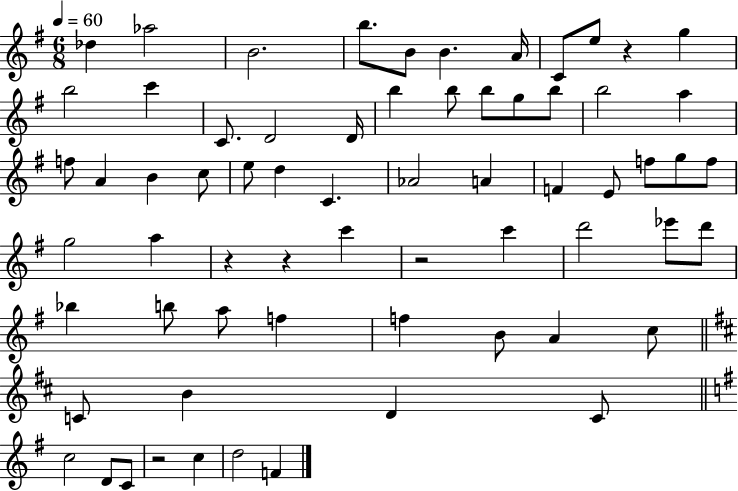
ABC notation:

X:1
T:
M:6/8
L:1/8
Q:1/4=60
K:G
_d2 _a4 | B6 | b3/2 B B3 A/2 | C e z2 g2 |
b4 c'2 | C3/2 D4 D/2 | b2 b b g b | b4 a2 |
=f A2 B2 c | e d2 C3 | _A4 =A2 | =F2 E =f g =f |
g4 a2 | z2 z2 c'2 | z4 c'2 | d'4 _e' d' |
_b2 =b a =f2 | =f2 B A2 c ||
K:Bm
=C B2 D2 =C ||
K:Em
c4 D C | z4 c2 | d4 =F2 |]